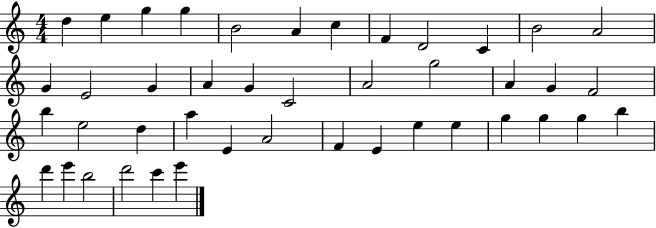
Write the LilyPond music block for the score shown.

{
  \clef treble
  \numericTimeSignature
  \time 4/4
  \key c \major
  d''4 e''4 g''4 g''4 | b'2 a'4 c''4 | f'4 d'2 c'4 | b'2 a'2 | \break g'4 e'2 g'4 | a'4 g'4 c'2 | a'2 g''2 | a'4 g'4 f'2 | \break b''4 e''2 d''4 | a''4 e'4 a'2 | f'4 e'4 e''4 e''4 | g''4 g''4 g''4 b''4 | \break d'''4 e'''4 b''2 | d'''2 c'''4 e'''4 | \bar "|."
}